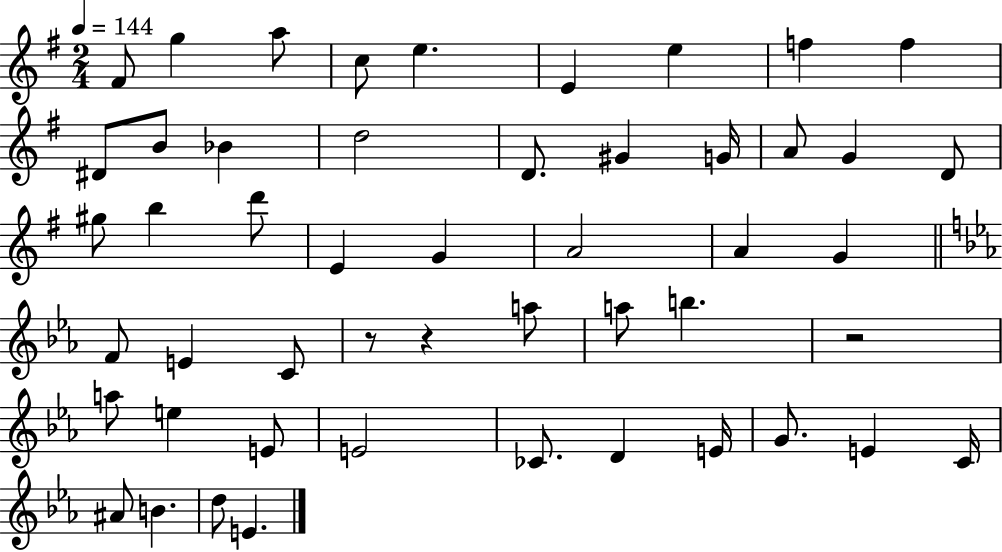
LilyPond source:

{
  \clef treble
  \numericTimeSignature
  \time 2/4
  \key g \major
  \tempo 4 = 144
  fis'8 g''4 a''8 | c''8 e''4. | e'4 e''4 | f''4 f''4 | \break dis'8 b'8 bes'4 | d''2 | d'8. gis'4 g'16 | a'8 g'4 d'8 | \break gis''8 b''4 d'''8 | e'4 g'4 | a'2 | a'4 g'4 | \break \bar "||" \break \key ees \major f'8 e'4 c'8 | r8 r4 a''8 | a''8 b''4. | r2 | \break a''8 e''4 e'8 | e'2 | ces'8. d'4 e'16 | g'8. e'4 c'16 | \break ais'8 b'4. | d''8 e'4. | \bar "|."
}